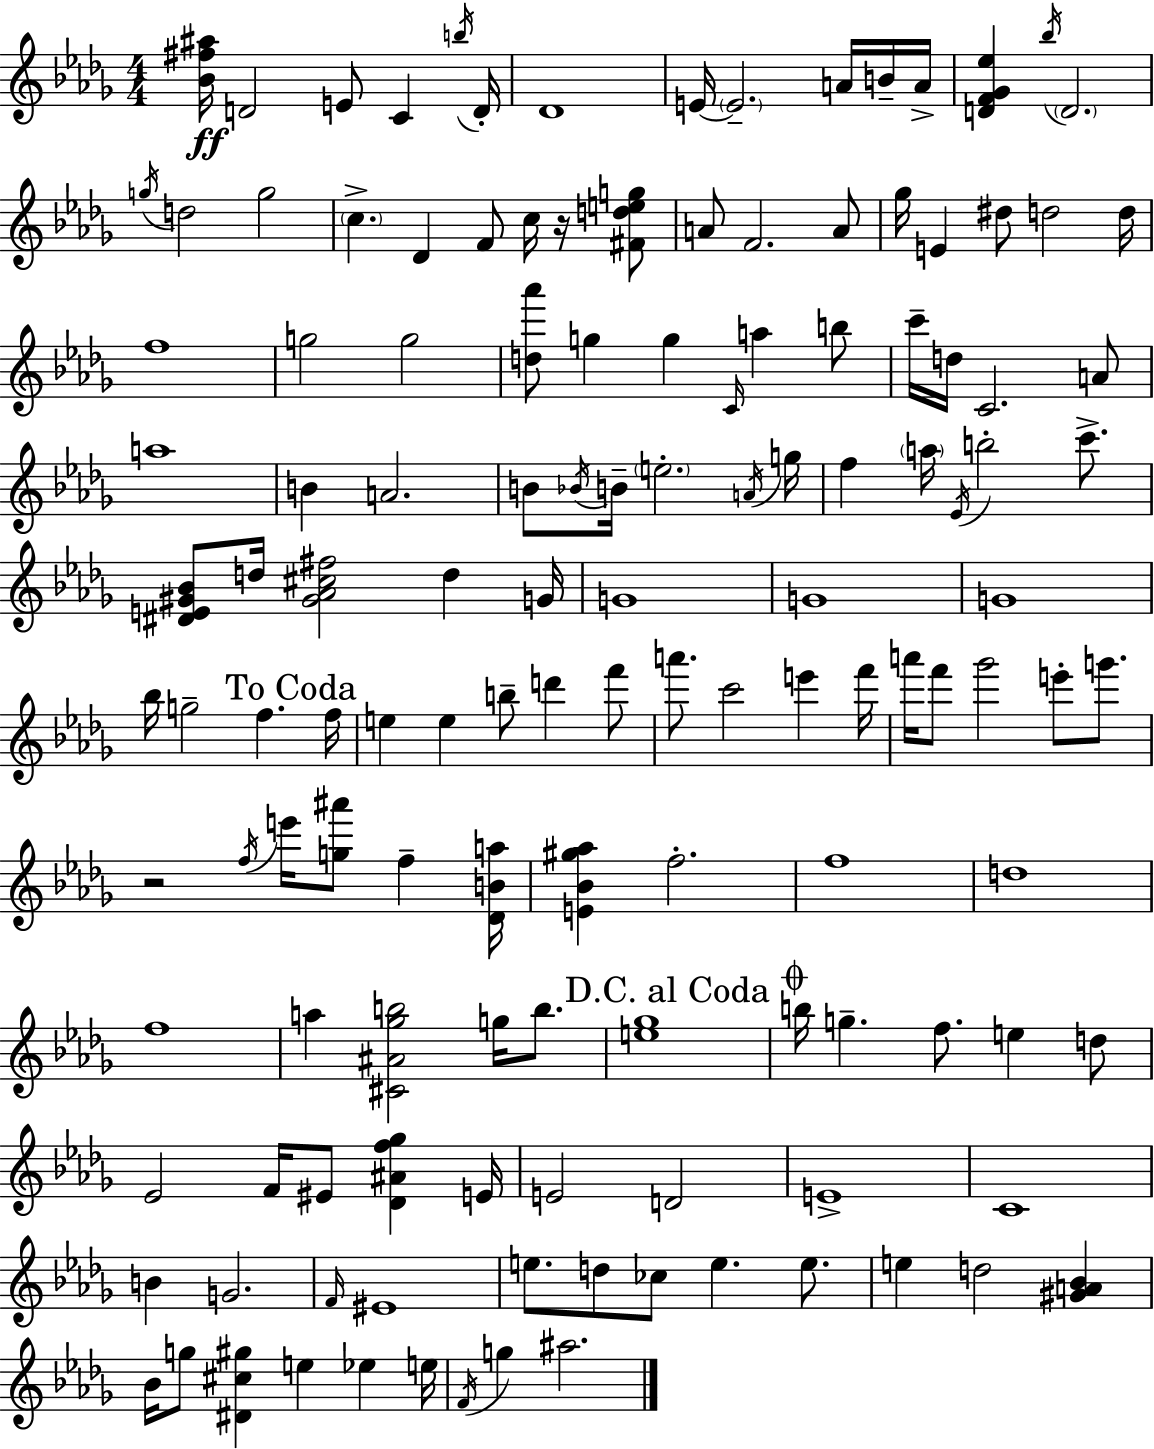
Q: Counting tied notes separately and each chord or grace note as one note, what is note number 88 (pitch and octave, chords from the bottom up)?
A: F5